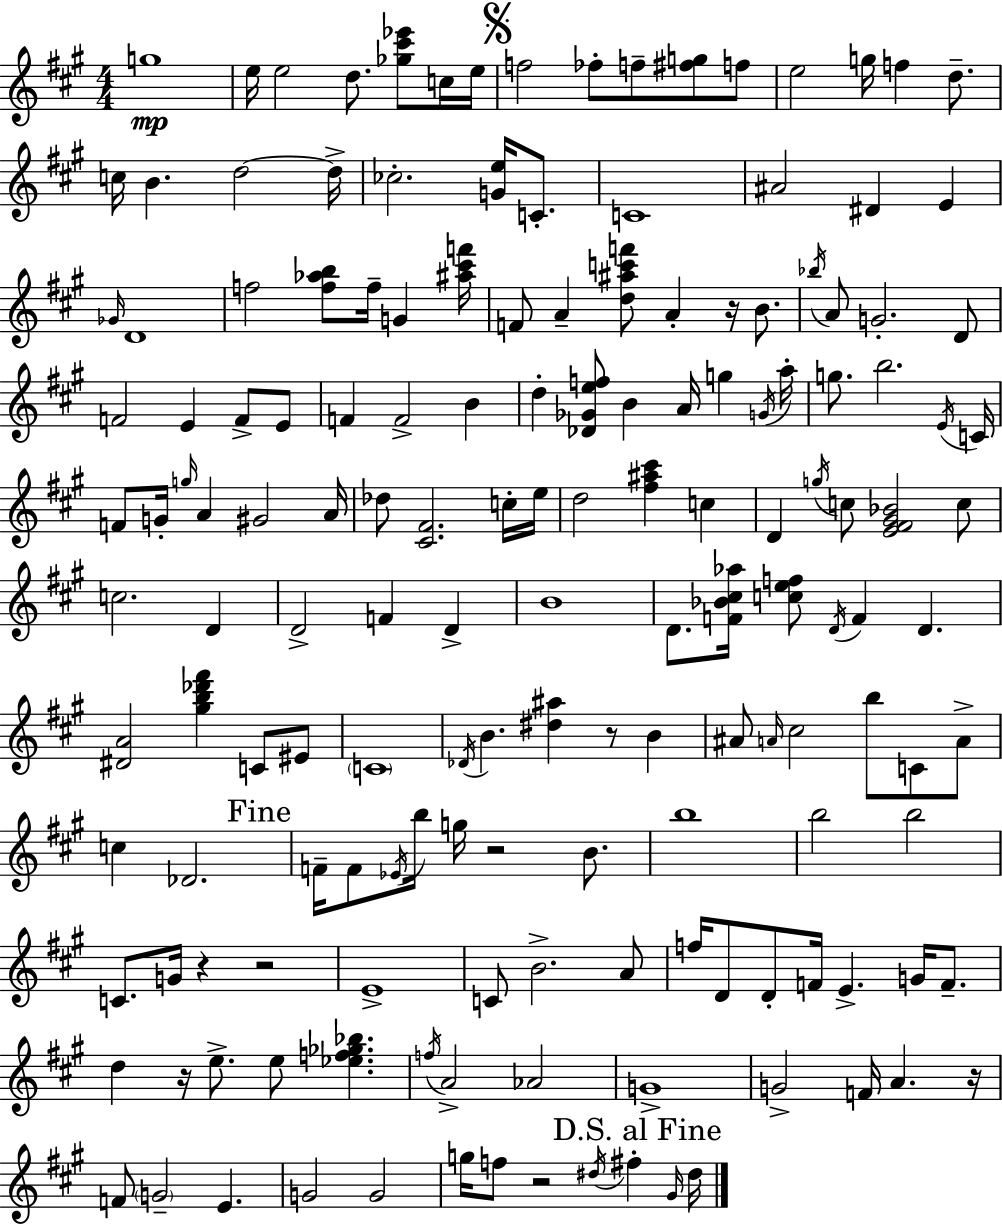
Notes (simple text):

G5/w E5/s E5/h D5/e. [Gb5,C#6,Eb6]/e C5/s E5/s F5/h Fb5/e F5/e [F#5,G5]/e F5/e E5/h G5/s F5/q D5/e. C5/s B4/q. D5/h D5/s Cb5/h. [G4,E5]/s C4/e. C4/w A#4/h D#4/q E4/q {Gb4/s} D4/w F5/h [F5,Ab5,B5]/e F5/s G4/q [A#5,C#6,F6]/s F4/e A4/q [D5,A#5,C6,F6]/e A4/q R/s B4/e. {Bb5/s} A4/e G4/h. D4/e F4/h E4/q F4/e E4/e F4/q F4/h B4/q D5/q [Db4,Gb4,E5,F5]/e B4/q A4/s G5/q {G4/s} A5/s G5/e. B5/h. {E4/s} C4/s F4/e G4/s {G5/s} A4/q G#4/h A4/s Db5/e [C#4,F#4]/h. C5/s E5/s D5/h [F#5,A#5,C#6]/q C5/q D4/q {G5/s} C5/e [E4,F#4,G#4,Bb4]/h C5/e C5/h. D4/q D4/h F4/q D4/q B4/w D4/e. [F4,Bb4,C#5,Ab5]/s [C5,E5,F5]/e {D4/s} F4/q D4/q. [D#4,A4]/h [G#5,B5,Db6,F#6]/q C4/e E#4/e C4/w {Db4/s} B4/q. [D#5,A#5]/q R/e B4/q A#4/e {A4/s} C#5/h B5/e C4/e A4/e C5/q Db4/h. F4/s F4/e {Eb4/s} B5/s G5/s R/h B4/e. B5/w B5/h B5/h C4/e. G4/s R/q R/h E4/w C4/e B4/h. A4/e F5/s D4/e D4/e F4/s E4/q. G4/s F4/e. D5/q R/s E5/e. E5/e [Eb5,F5,Gb5,Bb5]/q. {F5/s} A4/h Ab4/h G4/w G4/h F4/s A4/q. R/s F4/e G4/h E4/q. G4/h G4/h G5/s F5/e R/h {D#5/s} F#5/q {G#4/s} D#5/s